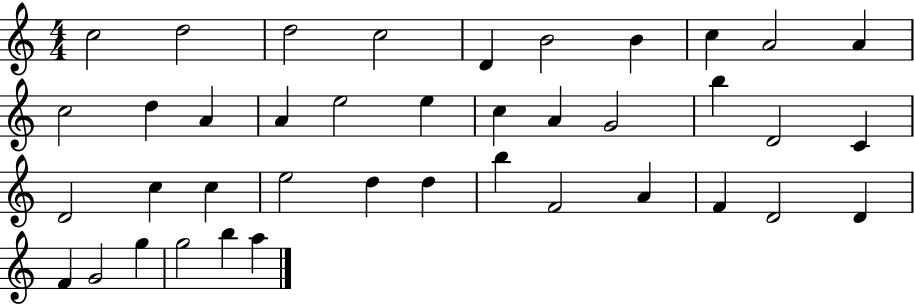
{
  \clef treble
  \numericTimeSignature
  \time 4/4
  \key c \major
  c''2 d''2 | d''2 c''2 | d'4 b'2 b'4 | c''4 a'2 a'4 | \break c''2 d''4 a'4 | a'4 e''2 e''4 | c''4 a'4 g'2 | b''4 d'2 c'4 | \break d'2 c''4 c''4 | e''2 d''4 d''4 | b''4 f'2 a'4 | f'4 d'2 d'4 | \break f'4 g'2 g''4 | g''2 b''4 a''4 | \bar "|."
}